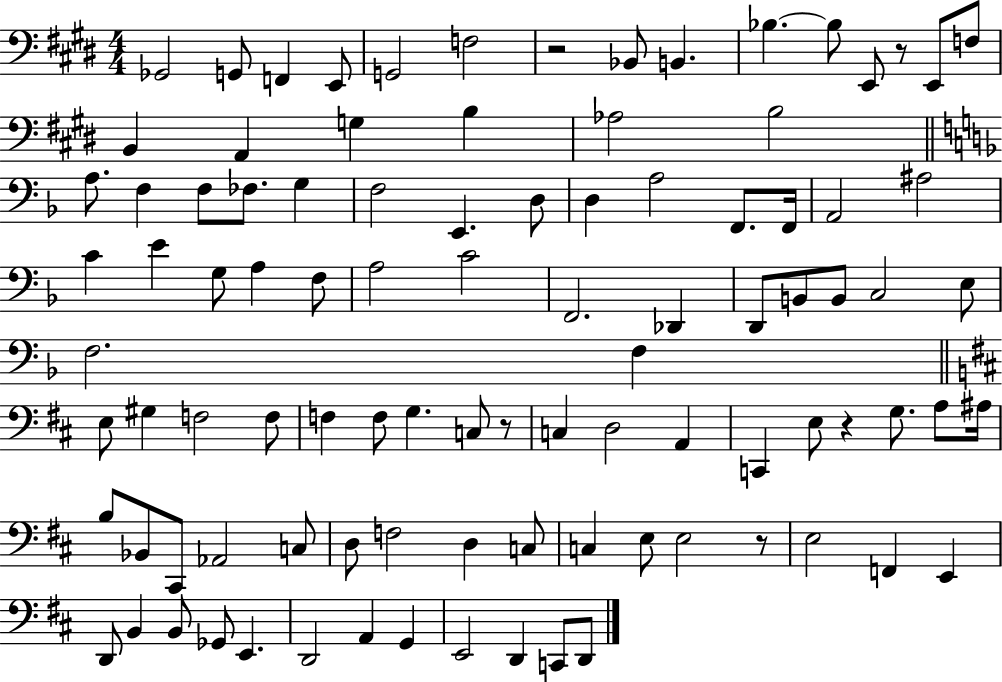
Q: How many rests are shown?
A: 5